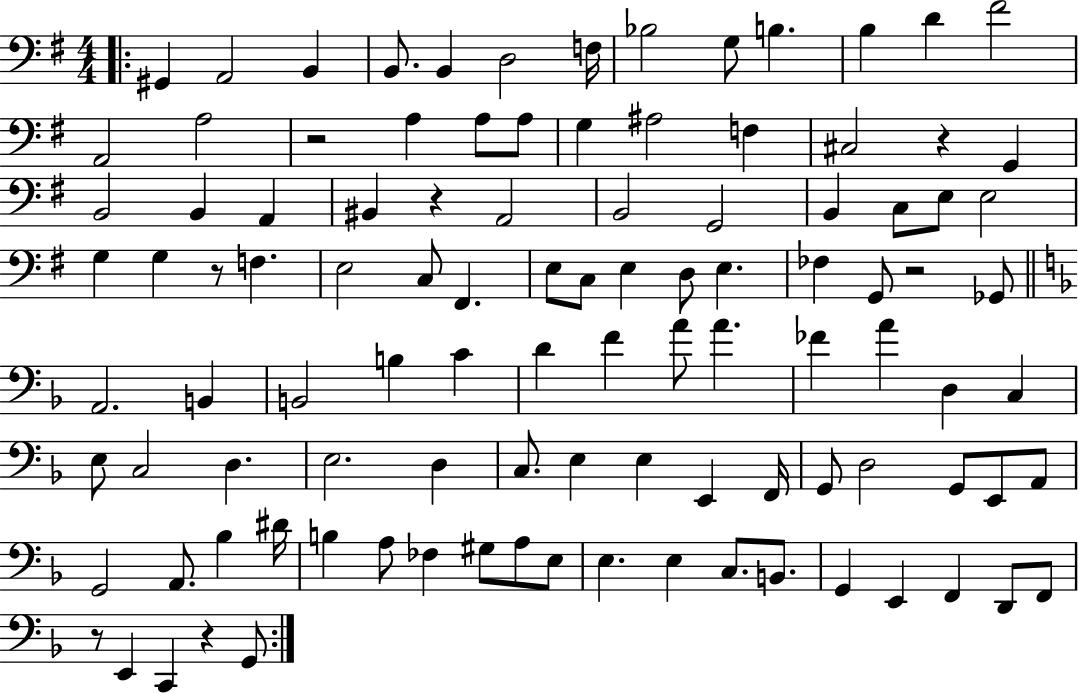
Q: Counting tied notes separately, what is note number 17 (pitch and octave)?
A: A3